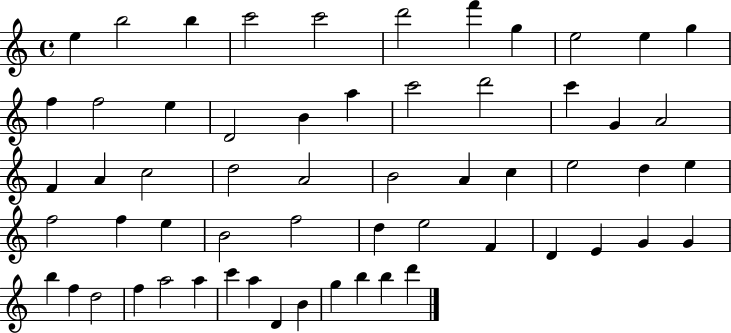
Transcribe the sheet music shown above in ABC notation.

X:1
T:
M:C
L:1/8
K:C
e2 b4 b2 | c'4 c'4 | d'4 f'2 g2 | e4 e2 g2 |
f2 f4 e2 | D4 B2 a2 | c'4 d'4 | c'2 G2 A4 |
F2 A2 c4 | d4 A4 | B4 A2 c2 | e4 d2 e2 |
f4 f2 e2 | B4 f4 | d2 e4 F2 | D2 E2 G2 G2 |
b2 f2 d4 | f2 a4 a2 | c'2 a2 D2 B2 | g2 b2 b2 d'2 |]